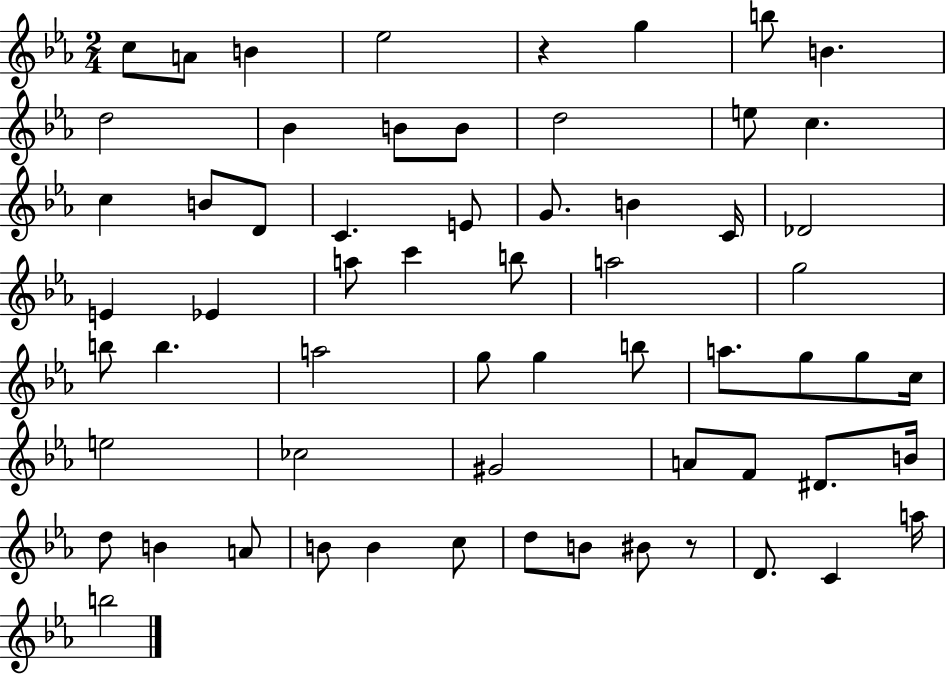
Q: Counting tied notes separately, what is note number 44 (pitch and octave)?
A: A4